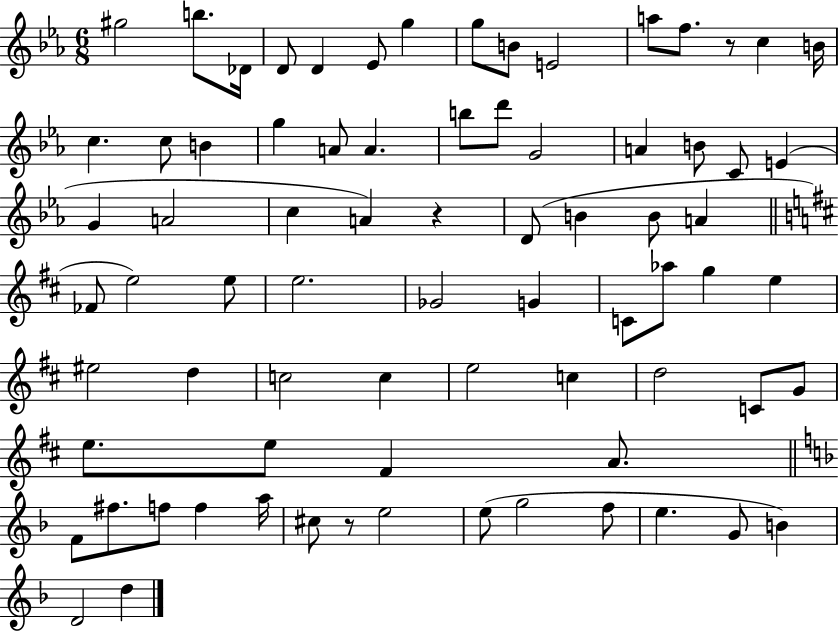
G#5/h B5/e. Db4/s D4/e D4/q Eb4/e G5/q G5/e B4/e E4/h A5/e F5/e. R/e C5/q B4/s C5/q. C5/e B4/q G5/q A4/e A4/q. B5/e D6/e G4/h A4/q B4/e C4/e E4/q G4/q A4/h C5/q A4/q R/q D4/e B4/q B4/e A4/q Fb4/e E5/h E5/e E5/h. Gb4/h G4/q C4/e Ab5/e G5/q E5/q E#5/h D5/q C5/h C5/q E5/h C5/q D5/h C4/e G4/e E5/e. E5/e F#4/q A4/e. F4/e F#5/e. F5/e F5/q A5/s C#5/e R/e E5/h E5/e G5/h F5/e E5/q. G4/e B4/q D4/h D5/q